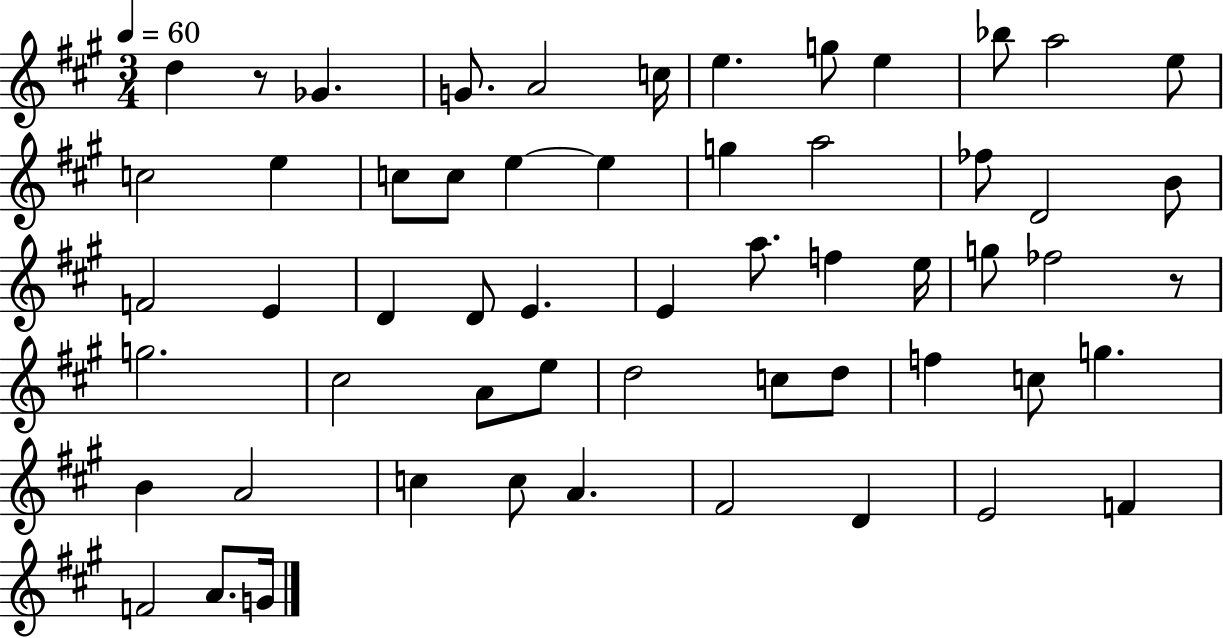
{
  \clef treble
  \numericTimeSignature
  \time 3/4
  \key a \major
  \tempo 4 = 60
  d''4 r8 ges'4. | g'8. a'2 c''16 | e''4. g''8 e''4 | bes''8 a''2 e''8 | \break c''2 e''4 | c''8 c''8 e''4~ e''4 | g''4 a''2 | fes''8 d'2 b'8 | \break f'2 e'4 | d'4 d'8 e'4. | e'4 a''8. f''4 e''16 | g''8 fes''2 r8 | \break g''2. | cis''2 a'8 e''8 | d''2 c''8 d''8 | f''4 c''8 g''4. | \break b'4 a'2 | c''4 c''8 a'4. | fis'2 d'4 | e'2 f'4 | \break f'2 a'8. g'16 | \bar "|."
}